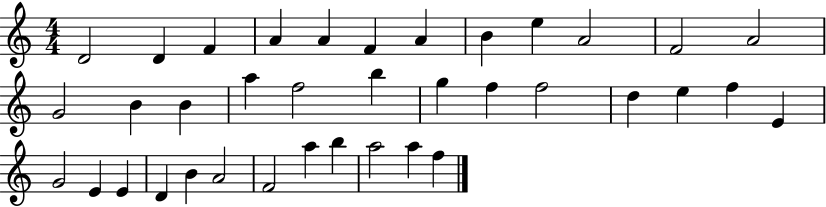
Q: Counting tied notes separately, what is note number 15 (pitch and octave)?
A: B4